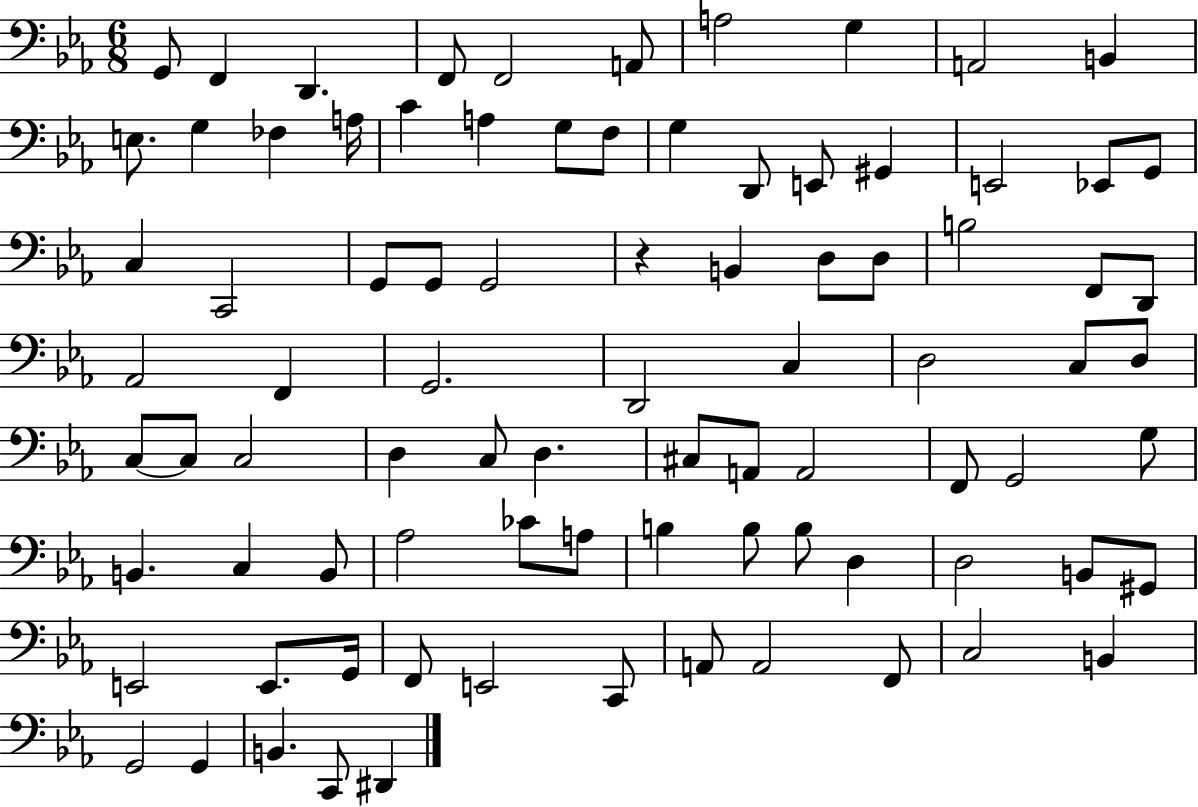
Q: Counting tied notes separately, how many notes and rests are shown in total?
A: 86